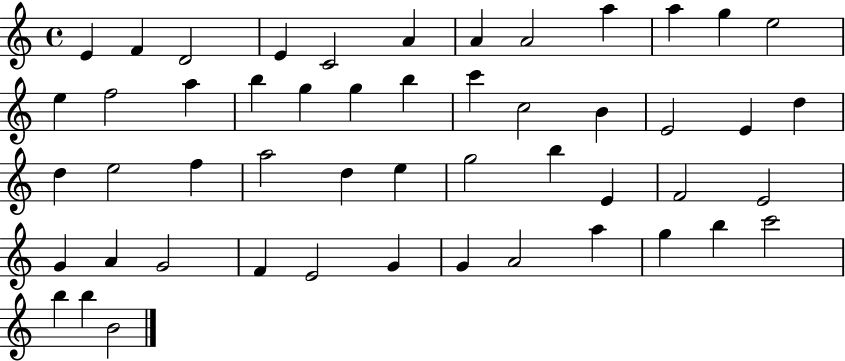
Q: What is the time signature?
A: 4/4